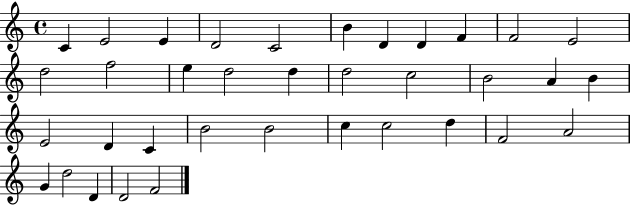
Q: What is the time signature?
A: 4/4